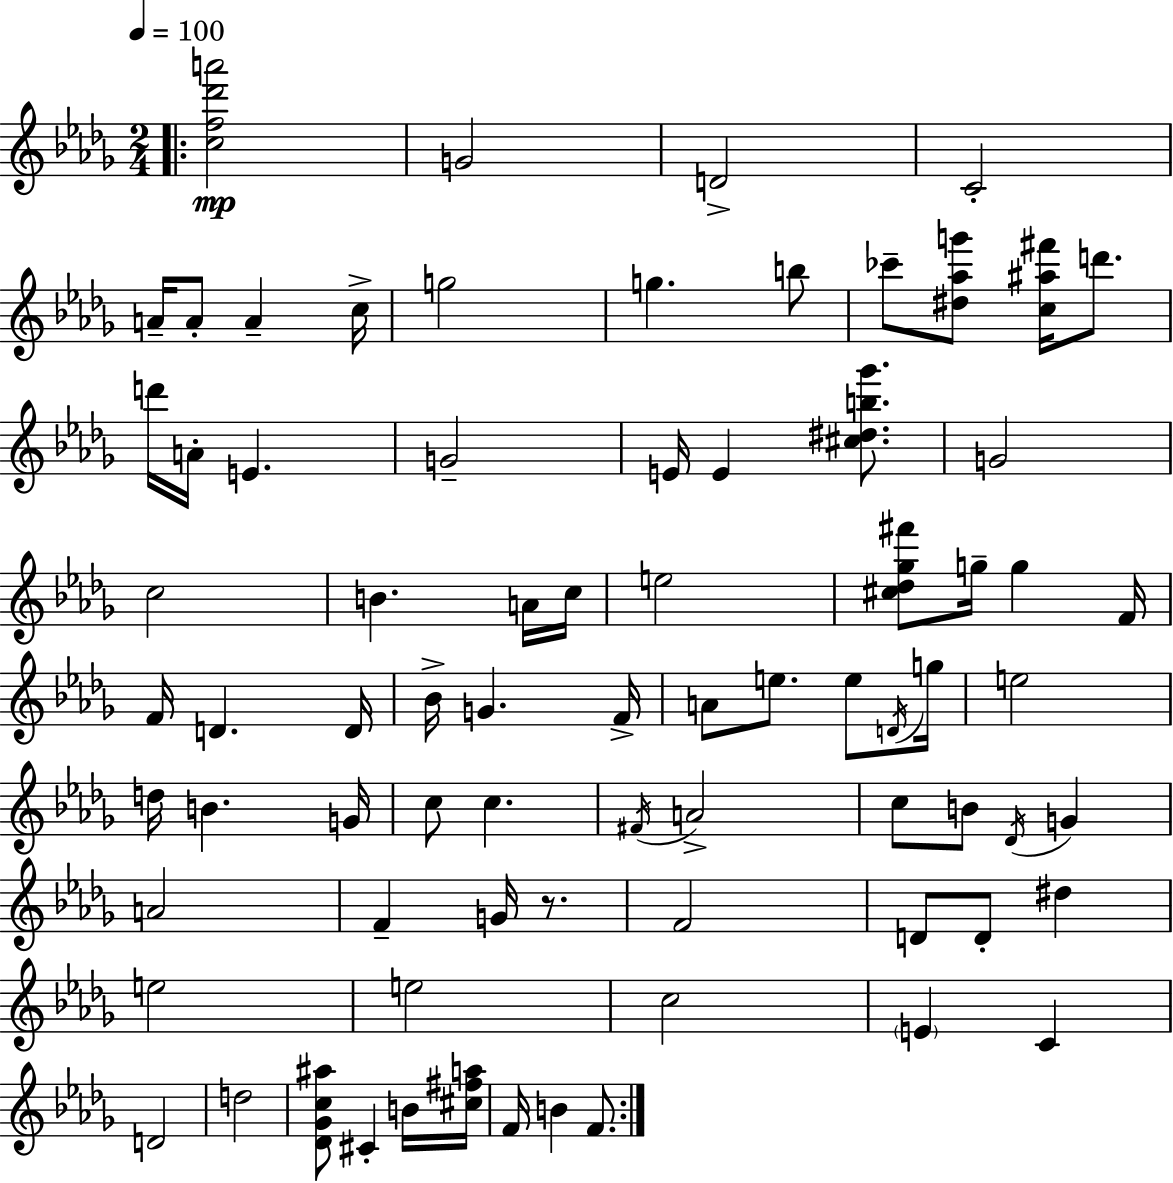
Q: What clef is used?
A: treble